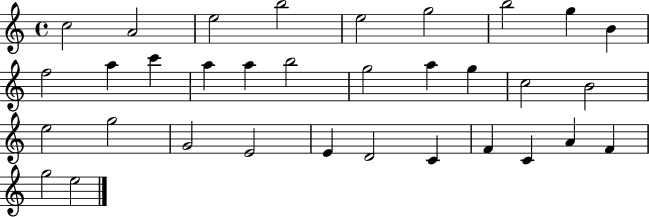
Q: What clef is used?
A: treble